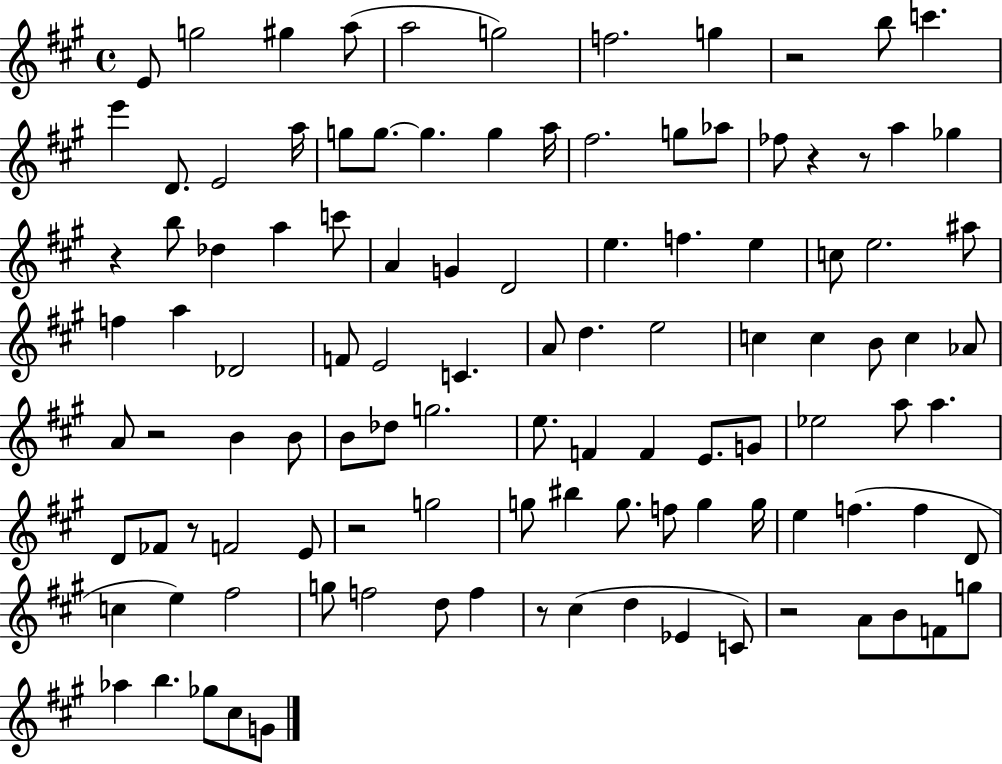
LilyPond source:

{
  \clef treble
  \time 4/4
  \defaultTimeSignature
  \key a \major
  e'8 g''2 gis''4 a''8( | a''2 g''2) | f''2. g''4 | r2 b''8 c'''4. | \break e'''4 d'8. e'2 a''16 | g''8 g''8.~ g''4. g''4 a''16 | fis''2. g''8 aes''8 | fes''8 r4 r8 a''4 ges''4 | \break r4 b''8 des''4 a''4 c'''8 | a'4 g'4 d'2 | e''4. f''4. e''4 | c''8 e''2. ais''8 | \break f''4 a''4 des'2 | f'8 e'2 c'4. | a'8 d''4. e''2 | c''4 c''4 b'8 c''4 aes'8 | \break a'8 r2 b'4 b'8 | b'8 des''8 g''2. | e''8. f'4 f'4 e'8. g'8 | ees''2 a''8 a''4. | \break d'8 fes'8 r8 f'2 e'8 | r2 g''2 | g''8 bis''4 g''8. f''8 g''4 g''16 | e''4 f''4.( f''4 d'8 | \break c''4 e''4) fis''2 | g''8 f''2 d''8 f''4 | r8 cis''4( d''4 ees'4 c'8) | r2 a'8 b'8 f'8 g''8 | \break aes''4 b''4. ges''8 cis''8 g'8 | \bar "|."
}